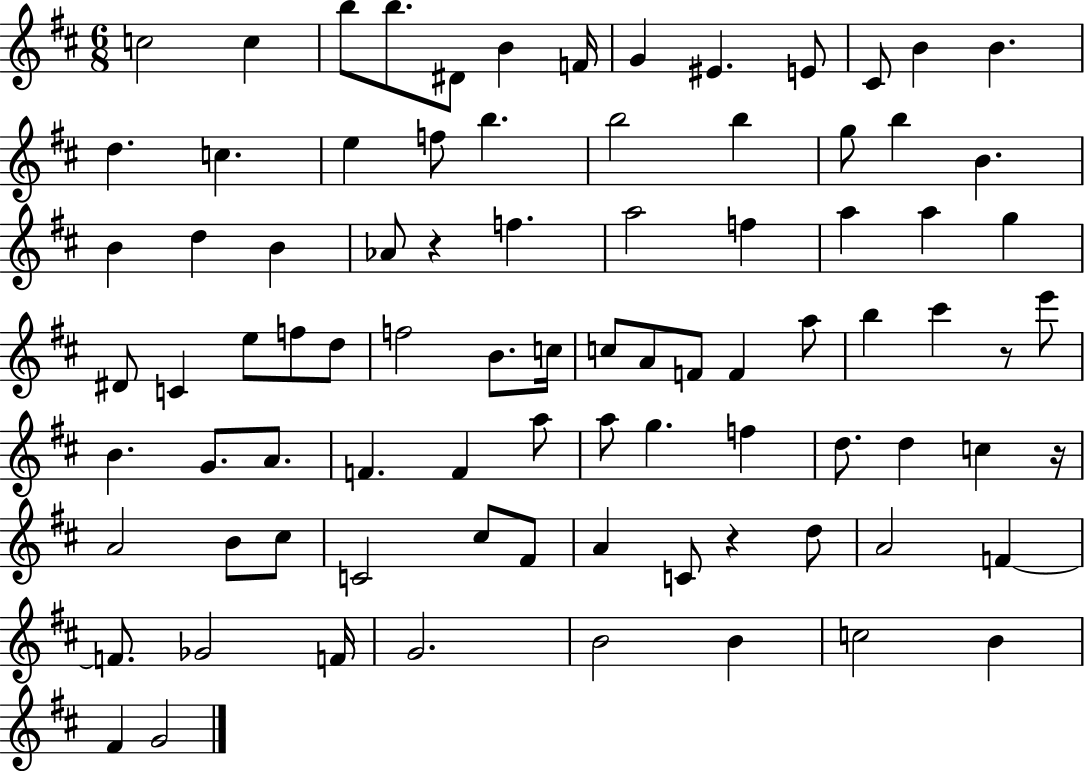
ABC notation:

X:1
T:
M:6/8
L:1/8
K:D
=c4 =c2 | b b3/2 ^D B2 =F/2 | G2 ^E3 =E | C B2 B3 |
d3 =c3 | e2 =f b3 | b4 b2 | g b2 B3 |
B2 d2 B2 | _A z2 =f3 | a4 =f2 | a2 a2 g2 |
^D =C2 e =f =d | =f4 B3/2 =c/2 | =c A =F =F2 a | b2 c'2 z e' |
B3 G3/2 A3/2 | =F3 =F2 a | a g3 =f2 | d3/2 d2 =c2 z/2 |
A4 B c | =C4 ^c F | A2 =C z2 d | A4 =F2- |
=F3/2 _G4 =F/2 | G6 | B4 B2 | =c4 B2 |
F2 G4 |]